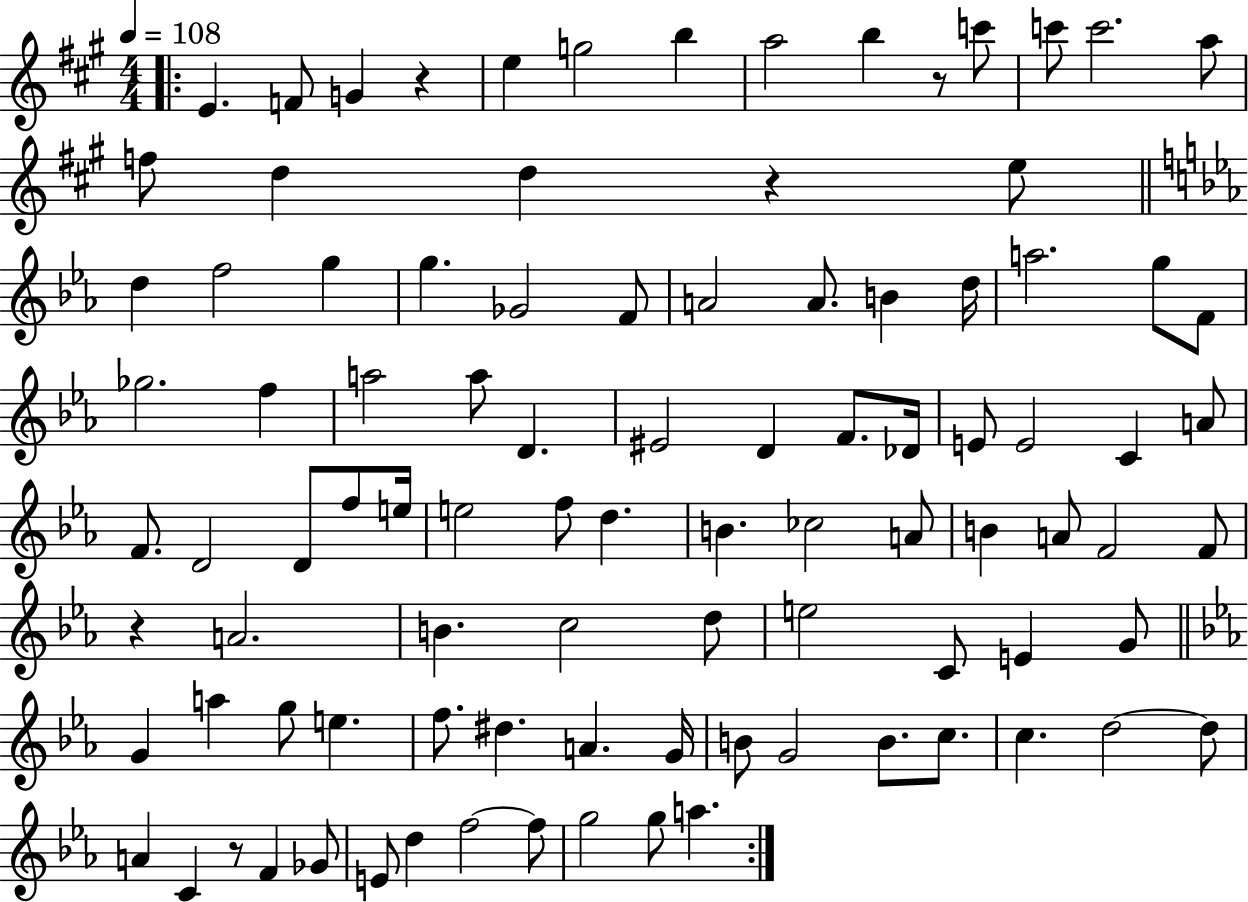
{
  \clef treble
  \numericTimeSignature
  \time 4/4
  \key a \major
  \tempo 4 = 108
  \repeat volta 2 { \bar ".|:" e'4. f'8 g'4 r4 | e''4 g''2 b''4 | a''2 b''4 r8 c'''8 | c'''8 c'''2. a''8 | \break f''8 d''4 d''4 r4 e''8 | \bar "||" \break \key c \minor d''4 f''2 g''4 | g''4. ges'2 f'8 | a'2 a'8. b'4 d''16 | a''2. g''8 f'8 | \break ges''2. f''4 | a''2 a''8 d'4. | eis'2 d'4 f'8. des'16 | e'8 e'2 c'4 a'8 | \break f'8. d'2 d'8 f''8 e''16 | e''2 f''8 d''4. | b'4. ces''2 a'8 | b'4 a'8 f'2 f'8 | \break r4 a'2. | b'4. c''2 d''8 | e''2 c'8 e'4 g'8 | \bar "||" \break \key ees \major g'4 a''4 g''8 e''4. | f''8. dis''4. a'4. g'16 | b'8 g'2 b'8. c''8. | c''4. d''2~ d''8 | \break a'4 c'4 r8 f'4 ges'8 | e'8 d''4 f''2~ f''8 | g''2 g''8 a''4. | }
}